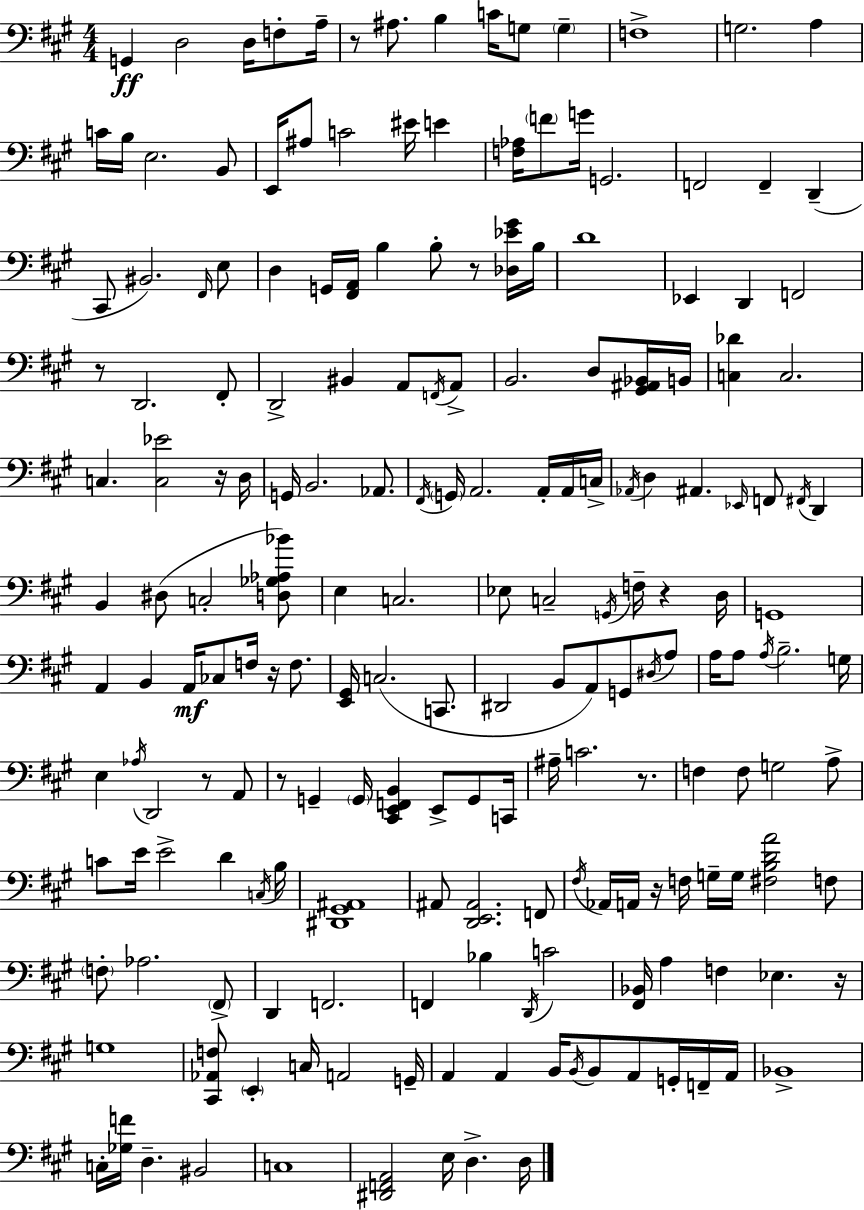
{
  \clef bass
  \numericTimeSignature
  \time 4/4
  \key a \major
  g,4\ff d2 d16 f8-. a16-- | r8 ais8. b4 c'16 g8 \parenthesize g4-- | f1-> | g2. a4 | \break c'16 b16 e2. b,8 | e,16 ais8 c'2 eis'16 e'4 | <f aes>16 \parenthesize f'8 g'16 g,2. | f,2 f,4-- d,4--( | \break cis,8 bis,2.) \grace { fis,16 } e8 | d4 g,16 <fis, a,>16 b4 b8-. r8 <des ees' gis'>16 b16 | d'1 | ees,4 d,4 f,2 | \break r8 d,2. fis,8-. | d,2-> bis,4 a,8 \acciaccatura { f,16 } a,8-> | b,2. d8 <gis, ais, bes,>16 b,16 | <c des'>4 c2. | \break c4. <c ees'>2 r16 d16 | g,16 b,2. aes,8. | \acciaccatura { fis,16 } \parenthesize g,16 a,2. a,16-. a,16 c16-> | \acciaccatura { aes,16 } d4 ais,4. \grace { ees,16 } f,8 \acciaccatura { fis,16 } d,4 | \break b,4 dis8( c2-. <d ges aes bes'>8) | e4 c2. | ees8 c2-- \acciaccatura { g,16 } f16-- r4 d16 | g,1 | \break a,4 b,4 a,16\mf ces8 f16 r16 f8. | <e, gis,>16 c2.( c,8. | dis,2 b,8 a,8) g,8 \acciaccatura { dis16 } a8 | a16 a8 \acciaccatura { a16 } b2.-- g16 | \break e4 \acciaccatura { aes16 } d,2 r8 a,8 | r8 g,4-- \parenthesize g,16 <cis, e, f, b,>4 e,8-> g,8 c,16 | ais16-- c'2. r8. | f4 f8 g2 a8-> | \break c'8 e'16 e'2-> d'4 \acciaccatura { c16 } b16 | <dis, gis, ais,>1 | ais,8 <d, e, ais,>2. f,8 | \acciaccatura { fis16 } aes,16 a,16 r16 f16 g16-- g16 <fis b d' a'>2 f8 | \break \parenthesize f8-. aes2. \parenthesize fis,8-> | d,4 f,2. | f,4 bes4 \acciaccatura { d,16 } c'2 | <fis, bes,>16 a4 f4 ees4. r16 | \break g1 | <cis, aes, f>8 \parenthesize e,4-. c16 a,2 g,16-- | a,4 a,4 b,16 \acciaccatura { b,16 } b,8 a,8 g,16-. f,16-- a,16 | bes,1-> | \break c16-. <ges f'>16 d4.-- bis,2 | c1 | <dis, f, a,>2 e16 d4.-> d16 | \bar "|."
}